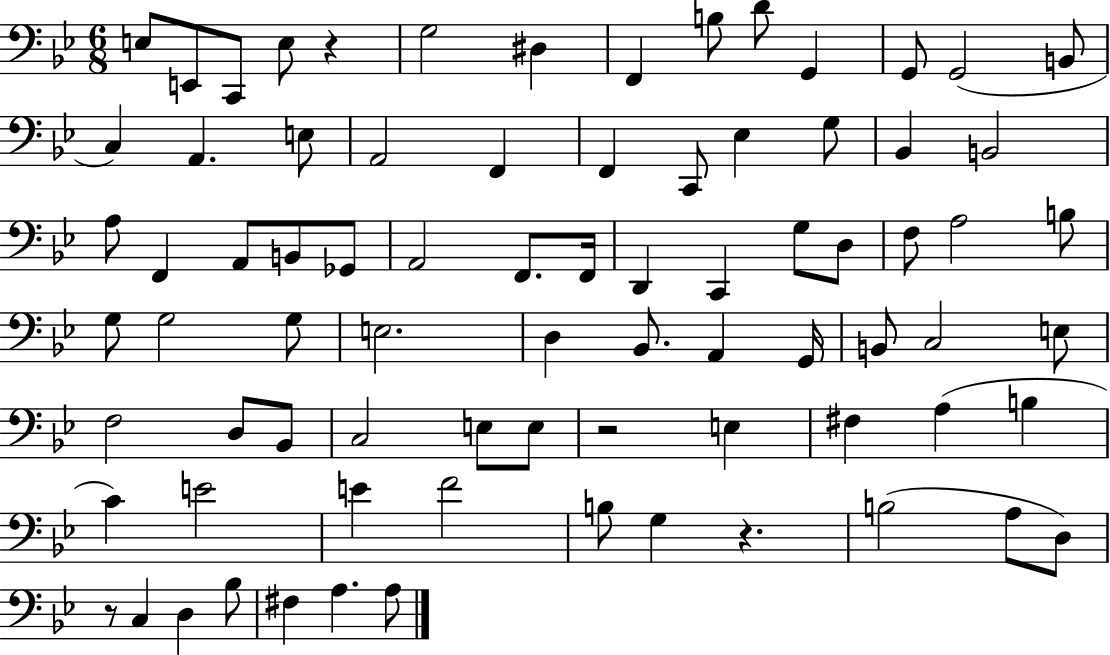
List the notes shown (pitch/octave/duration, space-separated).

E3/e E2/e C2/e E3/e R/q G3/h D#3/q F2/q B3/e D4/e G2/q G2/e G2/h B2/e C3/q A2/q. E3/e A2/h F2/q F2/q C2/e Eb3/q G3/e Bb2/q B2/h A3/e F2/q A2/e B2/e Gb2/e A2/h F2/e. F2/s D2/q C2/q G3/e D3/e F3/e A3/h B3/e G3/e G3/h G3/e E3/h. D3/q Bb2/e. A2/q G2/s B2/e C3/h E3/e F3/h D3/e Bb2/e C3/h E3/e E3/e R/h E3/q F#3/q A3/q B3/q C4/q E4/h E4/q F4/h B3/e G3/q R/q. B3/h A3/e D3/e R/e C3/q D3/q Bb3/e F#3/q A3/q. A3/e